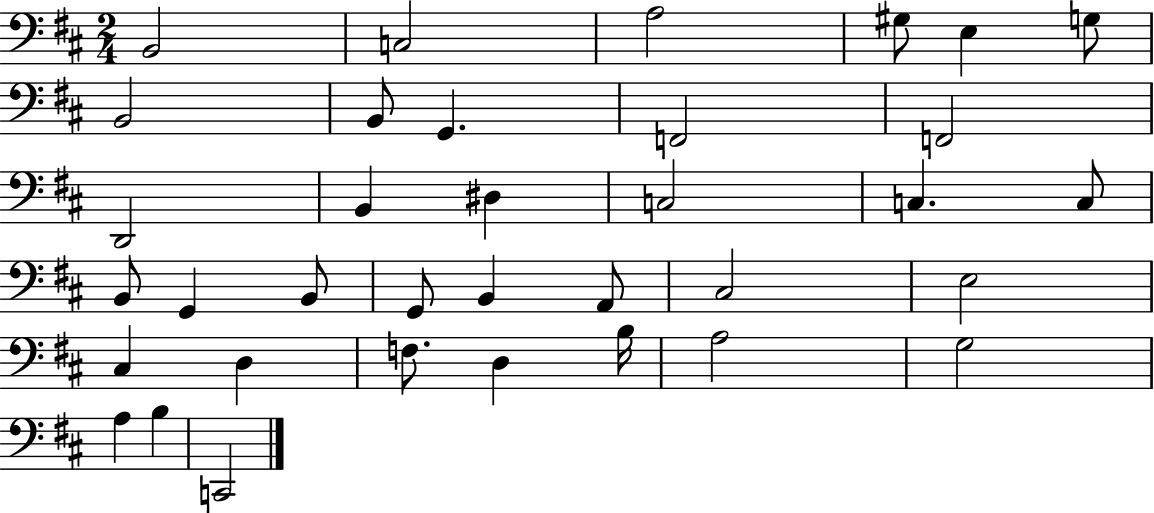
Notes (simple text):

B2/h C3/h A3/h G#3/e E3/q G3/e B2/h B2/e G2/q. F2/h F2/h D2/h B2/q D#3/q C3/h C3/q. C3/e B2/e G2/q B2/e G2/e B2/q A2/e C#3/h E3/h C#3/q D3/q F3/e. D3/q B3/s A3/h G3/h A3/q B3/q C2/h